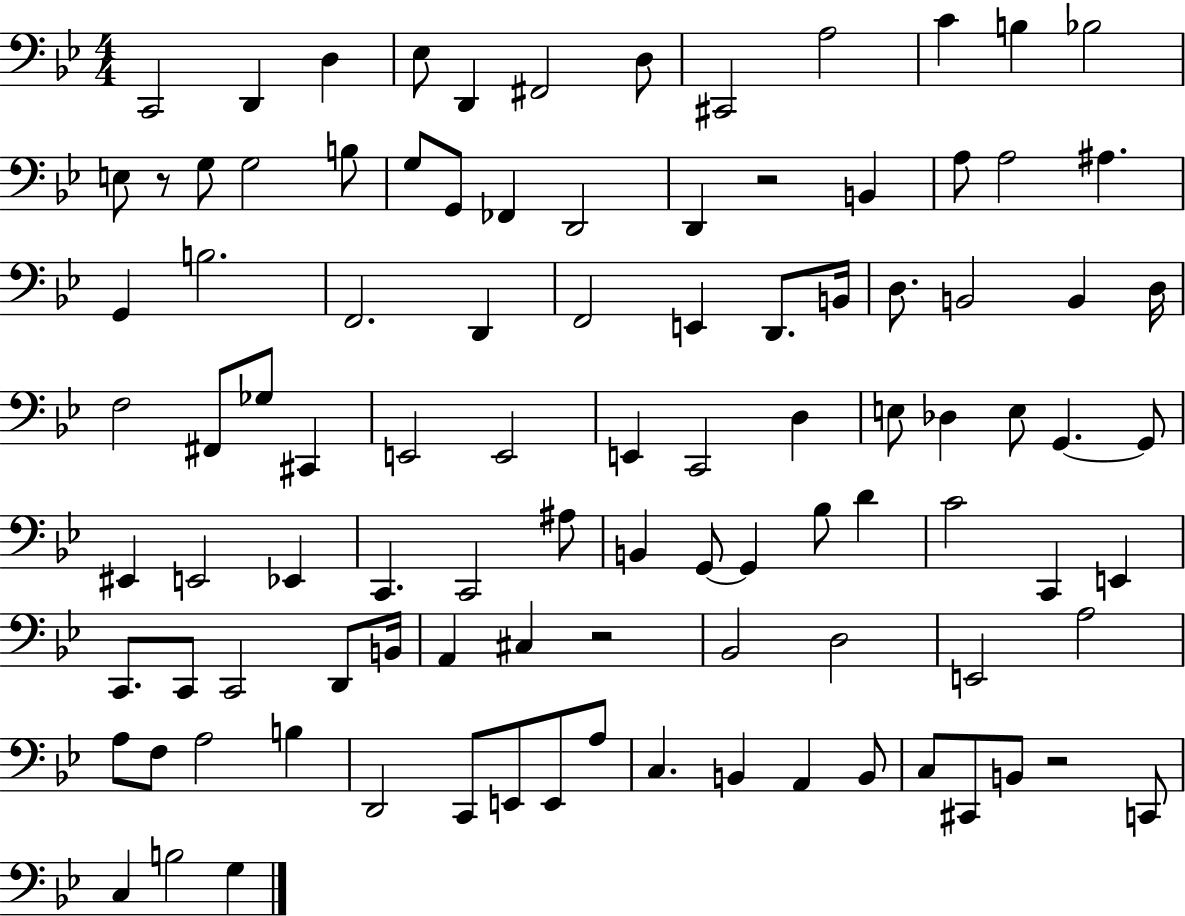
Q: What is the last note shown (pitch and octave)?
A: G3